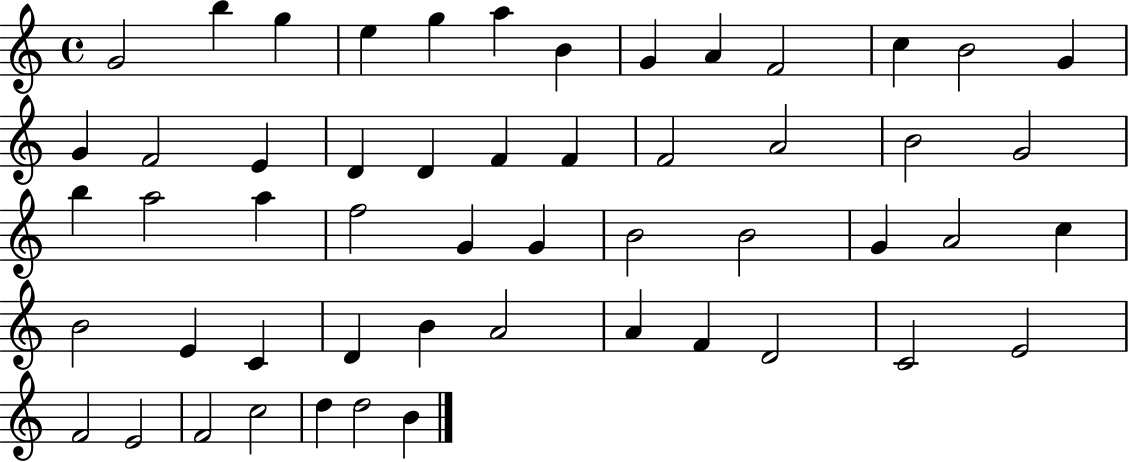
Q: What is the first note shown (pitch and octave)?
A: G4